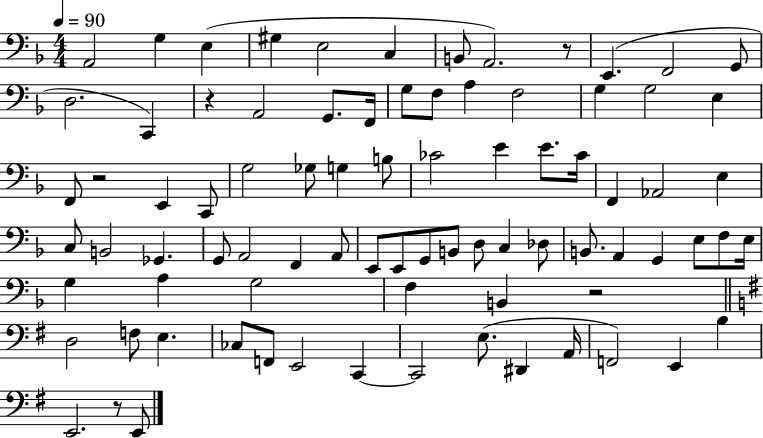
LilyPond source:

{
  \clef bass
  \numericTimeSignature
  \time 4/4
  \key f \major
  \tempo 4 = 90
  a,2 g4 e4( | gis4 e2 c4 | b,8 a,2.) r8 | e,4.( f,2 g,8 | \break d2. c,4) | r4 a,2 g,8. f,16 | g8 f8 a4 f2 | g4 g2 e4 | \break f,8 r2 e,4 c,8 | g2 ges8 g4 b8 | ces'2 e'4 e'8. ces'16 | f,4 aes,2 e4 | \break c8 b,2 ges,4. | g,8 a,2 f,4 a,8 | e,8 e,8 g,8 b,8 d8 c4 des8 | b,8. a,4 g,4 e8 f8 e16 | \break g4 a4 g2 | f4 b,4 r2 | \bar "||" \break \key g \major d2 f8 e4. | ces8 f,8 e,2 c,4~ | c,2 e8.( dis,4 a,16 | f,2) e,4 b4 | \break e,2. r8 e,8 | \bar "|."
}